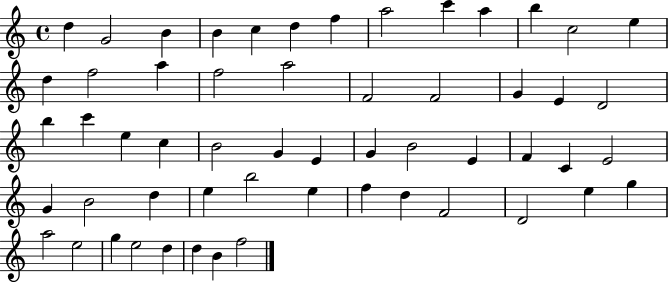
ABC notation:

X:1
T:
M:C
L:1/8
K:C
d2 G4 B2 | B2 c2 d2 f2 | a4 c'2 a2 | b2 c4 e2 |
d2 f4 a2 | f4 a4 | F4 F4 | G2 E2 D4 |
b2 c'2 e2 c2 | B4 G2 E2 | G2 B4 E2 | F2 C2 E4 |
G2 B4 d2 | e2 b4 e2 | f2 d2 F4 | D4 e2 g2 |
a4 e4 | g2 e4 d2 | d2 B2 f4 |]